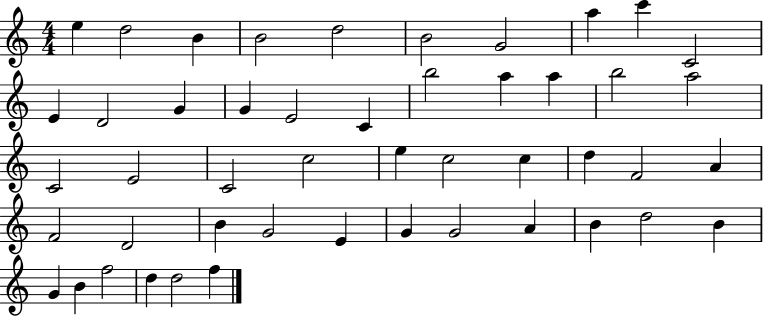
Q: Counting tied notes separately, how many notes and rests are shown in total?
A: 48